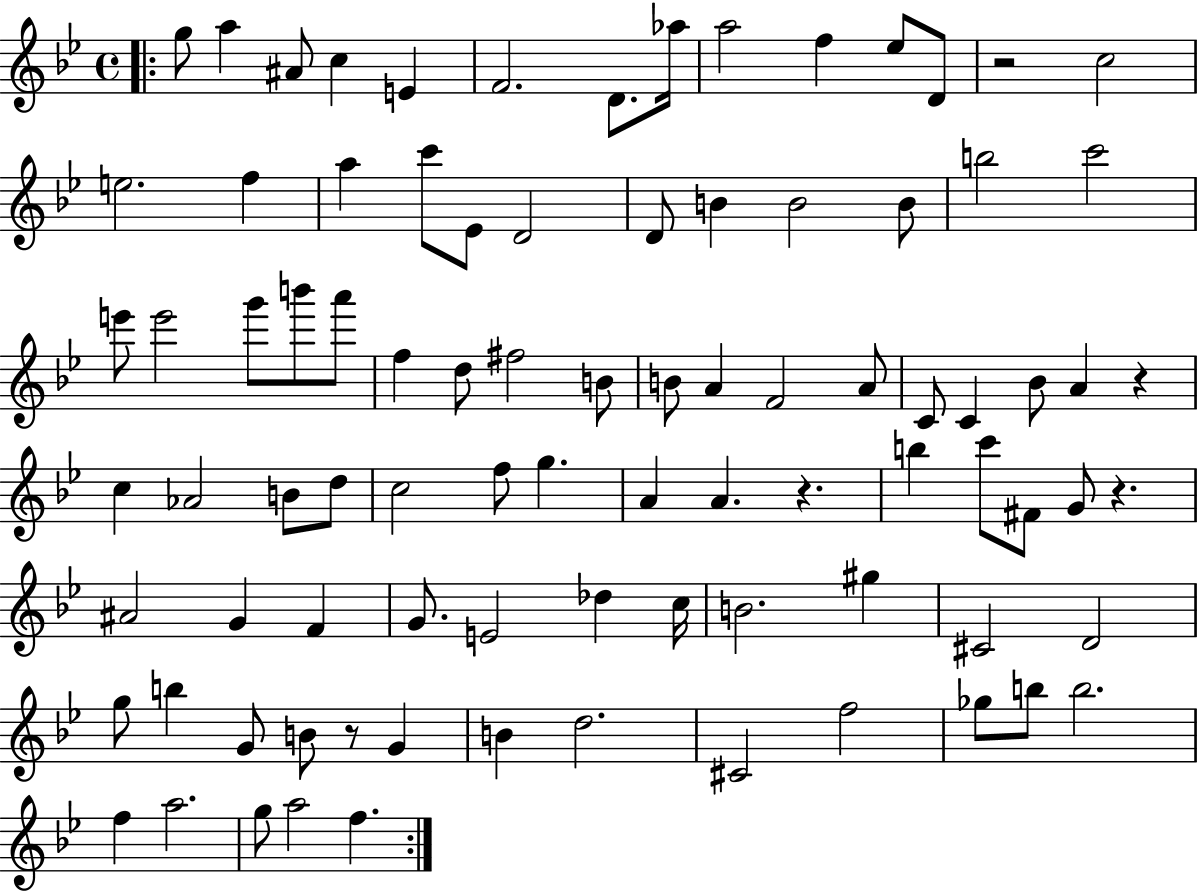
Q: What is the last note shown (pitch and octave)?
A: F5